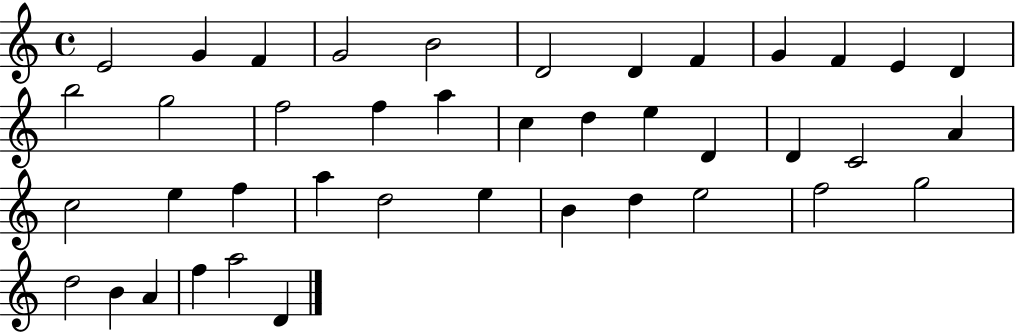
E4/h G4/q F4/q G4/h B4/h D4/h D4/q F4/q G4/q F4/q E4/q D4/q B5/h G5/h F5/h F5/q A5/q C5/q D5/q E5/q D4/q D4/q C4/h A4/q C5/h E5/q F5/q A5/q D5/h E5/q B4/q D5/q E5/h F5/h G5/h D5/h B4/q A4/q F5/q A5/h D4/q